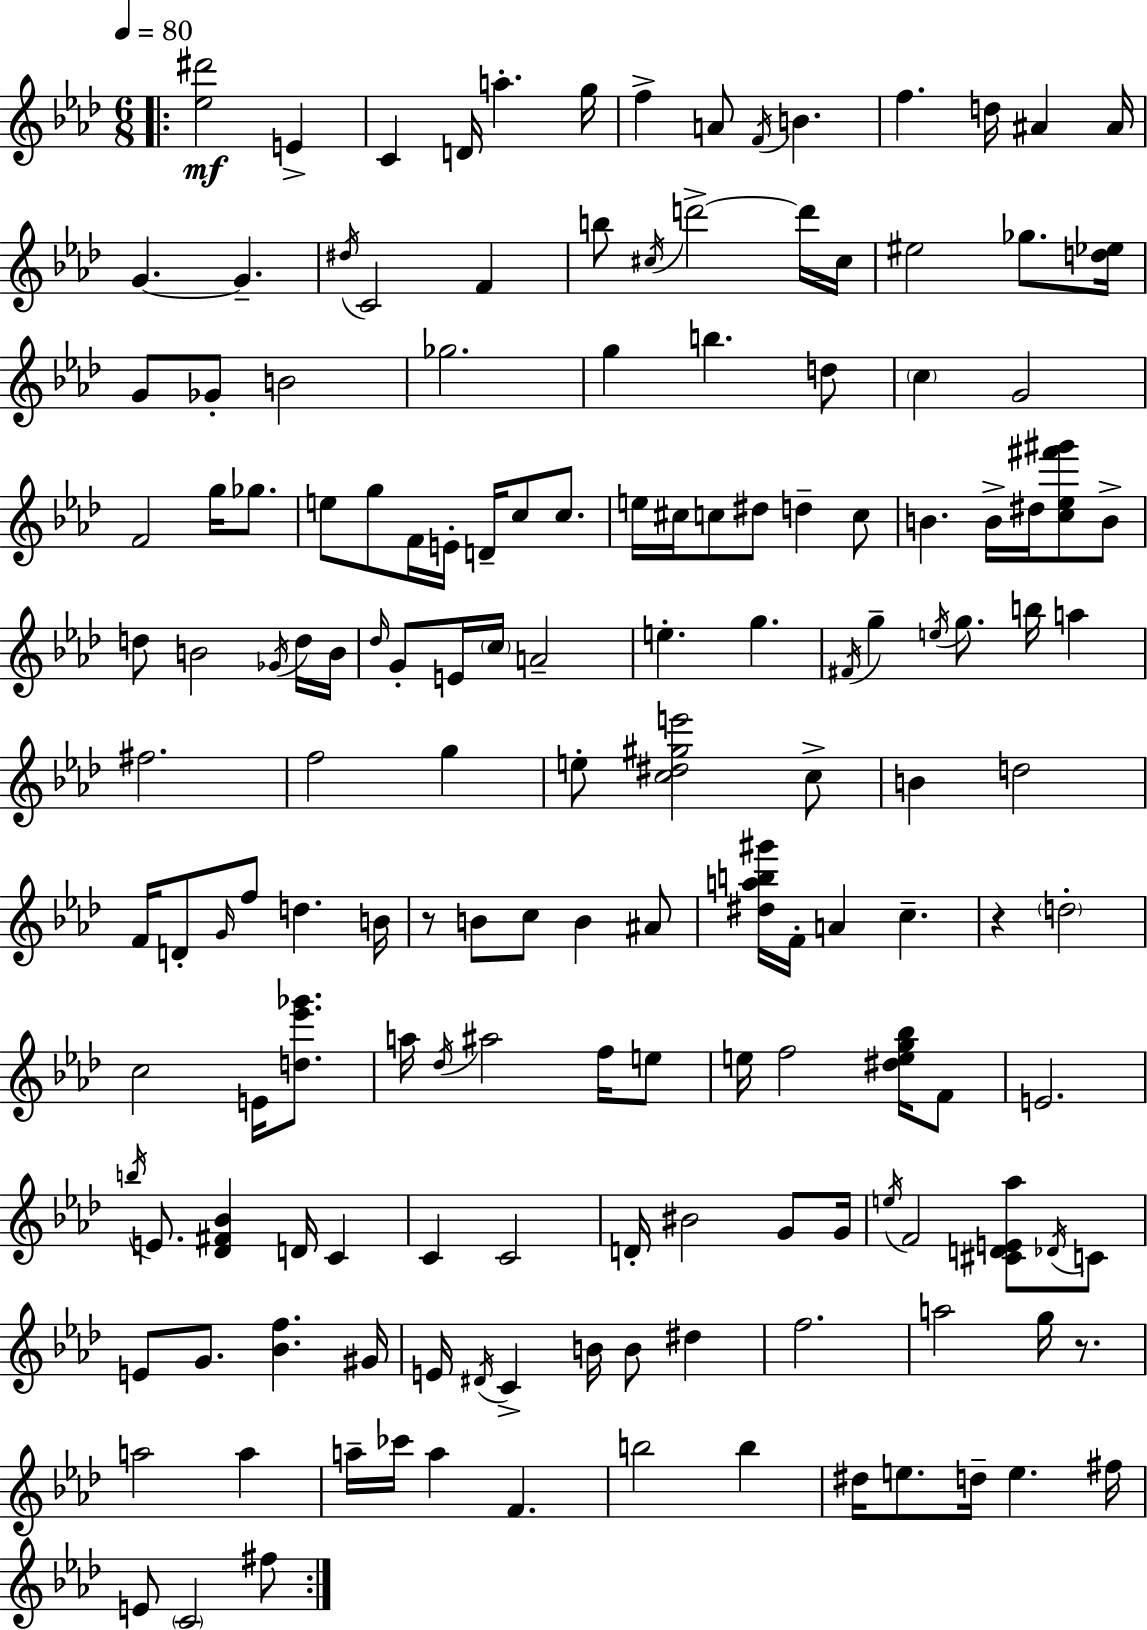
X:1
T:
M:6/8
L:1/8
Q:1/4=80
K:Ab
|: !mf![e^d']4 !accent!=E2 | C2 =D/2 .=a3 g/2 | !accent!f2 =A {/F/2} =B3 | f3 =d/2 ^A2 ^A/2 |
G3- !tenuto!G3 | {/^d/2} C4 F2 | =b {/^c/2} !accent!=d'4- =d'/2 ^c/2 | ^e4 _g3/2 [=d_e]/2 |
G ._G =B4 | _g6 | g2 =b3 =d | c2 G4 |
F4 g/2 _g3/2 | =e g F/2 .=E/2 !tenuto!=D/2 c c3/2 | =e/2 ^c/2 =c ^d !tenuto!=d2 =c | =B3 !accent!=B/2 ^d/2 [ce^f'^g'] !accent!=B |
=d =B4 {/_G/2} =d/2 =B/2 | {d/2} .G =E/2 c/2 !tenuto!=A4 | .=e3 g3 | {/^F/2} !tenuto!g2 {/=e/2} g3/2 =b/2 =a2 |
^f6 | f4 g2 | .=e [c^d^g=e']4 !accent!c | =B2 =d4 |
F/2 .=D {G/2} f =d3 =B/2 | z =B c =B2 ^A | [^d=a=b^g']/2 .F/2 =A2 !tenuto!c3 | z2 .=d4 |
c4 =E/2 [=d_e'_g']3/2 | =a/2 {/d/2} ^a4 f/2 =e | =e/2 f4 [^d=egb]/2 F | =E6 |
{/=b/2} =E3/2 [D^F_B]2 =D/2 C2 | C2 C4 | .=D/2 ^B4 G G/2 | {/=e/2} F4 [^C=D=Ea] {/_D/2} =C |
=E G3/2 [Bf]3 ^G/2 | =E/2 {/^D/2} !accent!C2 =B/2 =B ^d2 | f6 | =a4 g/2 z3/2 |
=a4 =a2 | !tenuto!=a/2 _c'/2 =a2 F3 | =b4 =b2 | ^d/2 =e3/2 !tenuto!=d/2 =e3 ^f/2 |
=E C4 ^f :|